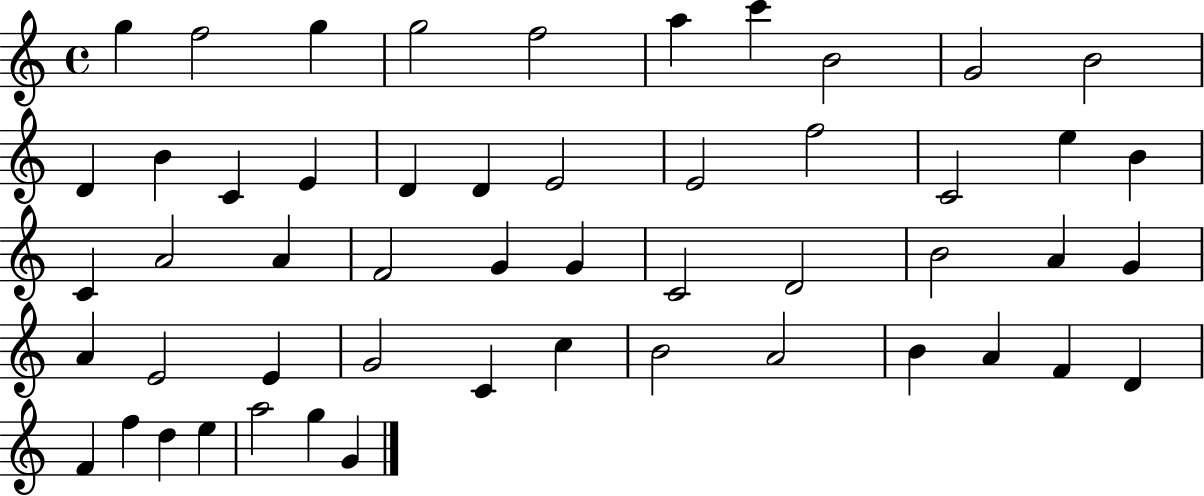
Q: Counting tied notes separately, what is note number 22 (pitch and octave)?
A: B4